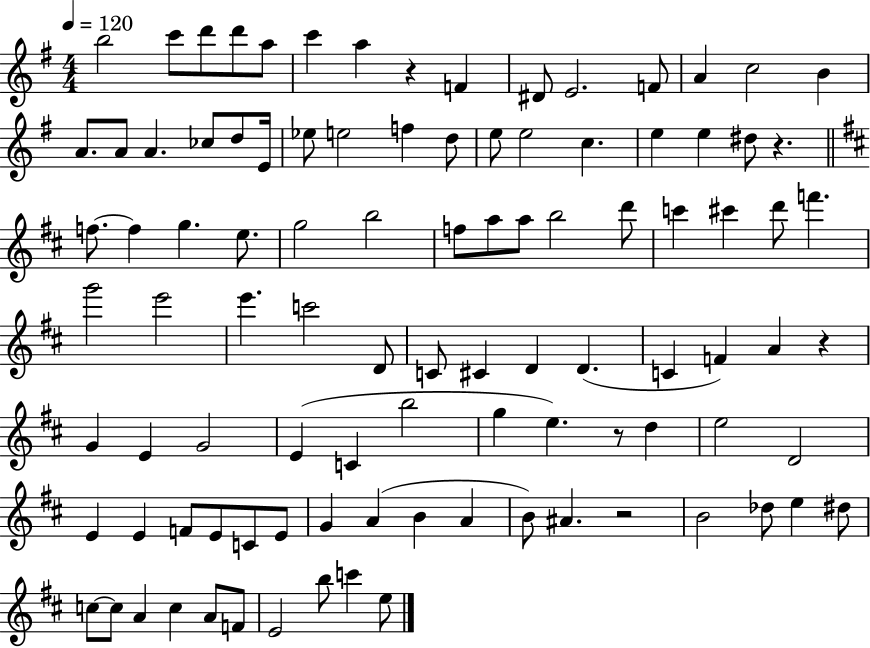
{
  \clef treble
  \numericTimeSignature
  \time 4/4
  \key g \major
  \tempo 4 = 120
  b''2 c'''8 d'''8 d'''8 a''8 | c'''4 a''4 r4 f'4 | dis'8 e'2. f'8 | a'4 c''2 b'4 | \break a'8. a'8 a'4. ces''8 d''8 e'16 | ees''8 e''2 f''4 d''8 | e''8 e''2 c''4. | e''4 e''4 dis''8 r4. | \break \bar "||" \break \key b \minor f''8.~ f''4 g''4. e''8. | g''2 b''2 | f''8 a''8 a''8 b''2 d'''8 | c'''4 cis'''4 d'''8 f'''4. | \break g'''2 e'''2 | e'''4. c'''2 d'8 | c'8 cis'4 d'4 d'4.( | c'4 f'4) a'4 r4 | \break g'4 e'4 g'2 | e'4( c'4 b''2 | g''4 e''4.) r8 d''4 | e''2 d'2 | \break e'4 e'4 f'8 e'8 c'8 e'8 | g'4 a'4( b'4 a'4 | b'8) ais'4. r2 | b'2 des''8 e''4 dis''8 | \break c''8~ c''8 a'4 c''4 a'8 f'8 | e'2 b''8 c'''4 e''8 | \bar "|."
}